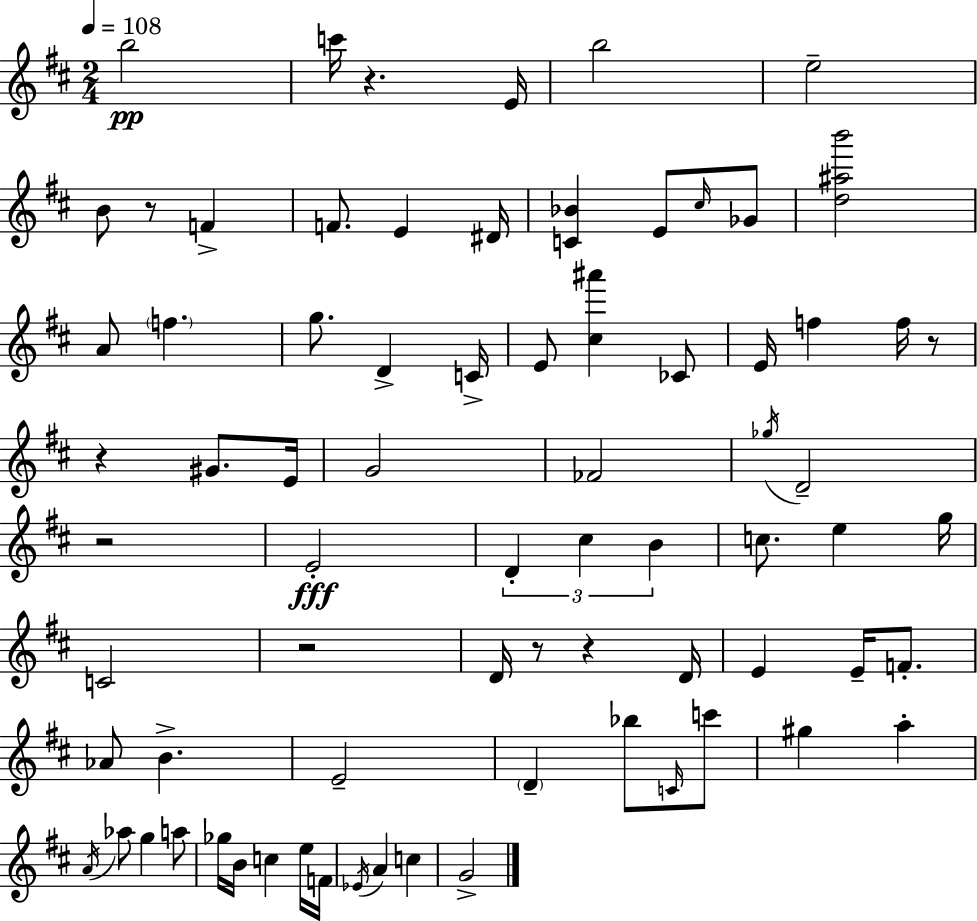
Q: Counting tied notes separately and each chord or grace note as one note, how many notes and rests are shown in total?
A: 75